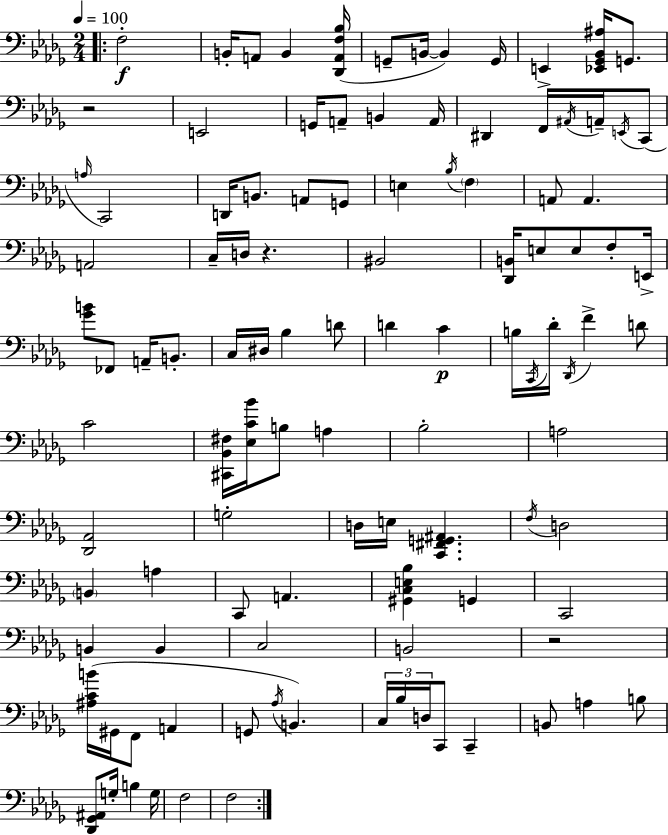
{
  \clef bass
  \numericTimeSignature
  \time 2/4
  \key bes \minor
  \tempo 4 = 100
  \repeat volta 2 { \bar ".|:" f2-.\f | b,16-. a,8 b,4 <des, a, f bes>16( | g,8-- b,16~ b,4) g,16 | e,4-> <ees, ges, bes, ais>16 g,8. | \break r2 | e,2 | g,16 a,8-- b,4 a,16 | dis,4 f,16 \acciaccatura { ais,16 } a,16-- \acciaccatura { e,16 }( c,8 | \break \grace { a16 } c,2) | d,16 b,8. a,8 g,8 | e4 \acciaccatura { bes16 } \parenthesize f4 | a,8 a,4. | \break a,2 | c16-- d16 r4. | bis,2 | <des, b,>16 e8 e8 f8-. e,16-> | \break <ges' b'>8 fes,8 a,16-- b,8.-. | c16 dis16 bes4 d'8 | d'4 c'4\p | b16 \acciaccatura { c,16 } des'16-. \acciaccatura { des,16 } f'4-> d'8 | \break c'2 | <cis, bes, fis>16 <ees c' bes'>16 b8 a4 | bes2-. | a2 | \break <des, aes,>2 | g2-. | d16 e16 <c, fis, g, ais,>4. | \acciaccatura { f16 } d2 | \break \parenthesize b,4 a4 | c,8 a,4. | <gis, c e bes>4 g,4 | c,2 | \break b,4 b,4 | c2 | b,2 | r2 | \break <ais c' b'>16( gis,16 f,8 a,4 | g,8 \acciaccatura { aes16 }) b,4. | \tuplet 3/2 { c16 bes16 d16 } c,8 c,4-- | b,8 a4 b8 | \break <des, ges, ais,>8 g16-. b4 g16 | f2 | f2 | }
}